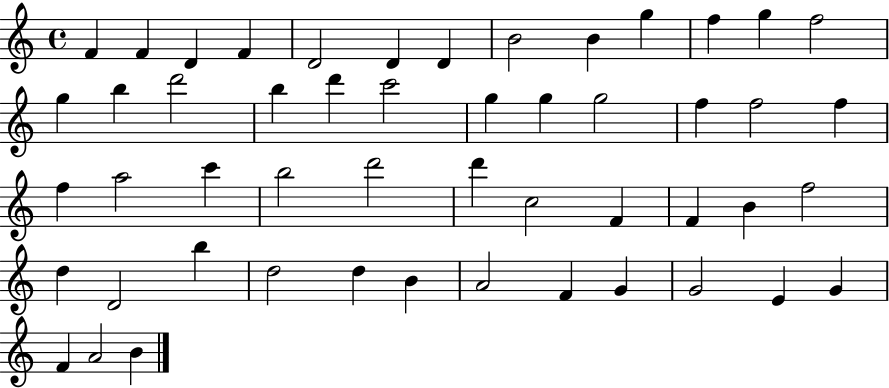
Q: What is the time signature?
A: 4/4